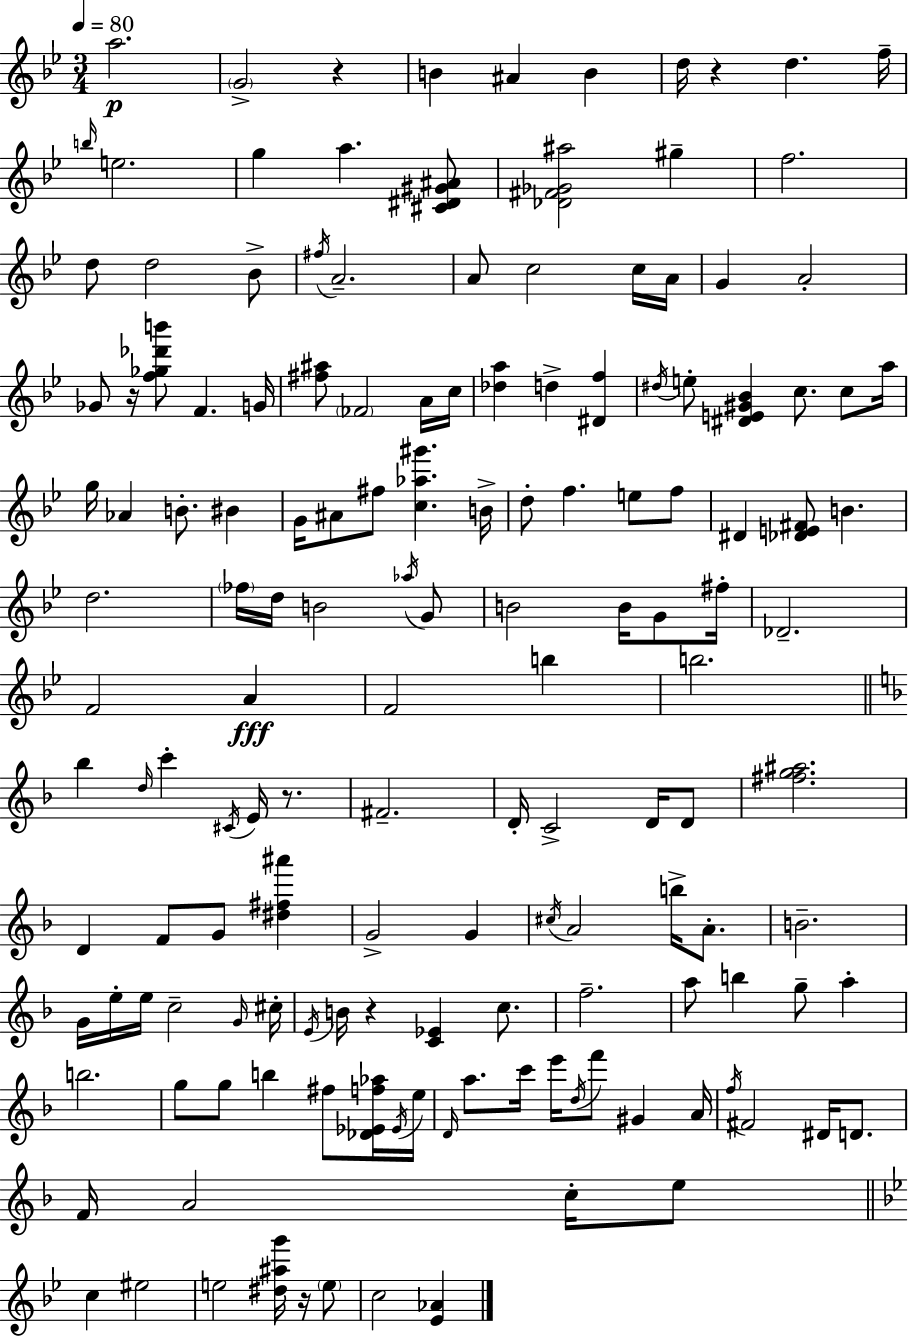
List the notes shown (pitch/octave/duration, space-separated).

A5/h. G4/h R/q B4/q A#4/q B4/q D5/s R/q D5/q. F5/s {B5/s} E5/h. G5/q A5/q. [C#4,D#4,G#4,A#4]/e [Db4,F#4,Gb4,A#5]/h G#5/q F5/h. D5/e D5/h Bb4/e {F#5/s} A4/h. A4/e C5/h C5/s A4/s G4/q A4/h Gb4/e R/s [F5,Gb5,Db6,B6]/e F4/q. G4/s [F#5,A#5]/e Fb4/h A4/s C5/s [Db5,A5]/q D5/q [D#4,F5]/q {D#5/s} E5/e [D#4,E4,G#4,Bb4]/q C5/e. C5/e A5/s G5/s Ab4/q B4/e. B#4/q G4/s A#4/e F#5/e [C5,Ab5,G#6]/q. B4/s D5/e F5/q. E5/e F5/e D#4/q [Db4,E4,F#4]/e B4/q. D5/h. Fb5/s D5/s B4/h {Ab5/s} G4/e B4/h B4/s G4/e F#5/s Db4/h. F4/h A4/q F4/h B5/q B5/h. Bb5/q {D5/s} C6/q {C#4/s} E4/s R/e. F#4/h. D4/s C4/h D4/s D4/e [F#5,G5,A#5]/h. D4/q F4/e G4/e [D#5,F#5,A#6]/q G4/h G4/q {C#5/s} A4/h B5/s A4/e. B4/h. G4/s E5/s E5/s C5/h {G4/s} C#5/s {E4/s} B4/s R/q [C4,Eb4]/q C5/e. F5/h. A5/e B5/q G5/e A5/q B5/h. G5/e G5/e B5/q F#5/e [Db4,Eb4,F5,Ab5]/s {Eb4/s} E5/s {D4/s} A5/e. C6/s E6/s {D5/s} F6/e G#4/q A4/s {F5/s} F#4/h D#4/s D4/e. F4/s A4/h C5/s E5/e C5/q E#5/h E5/h [D#5,A#5,G6]/s R/s E5/e C5/h [Eb4,Ab4]/q